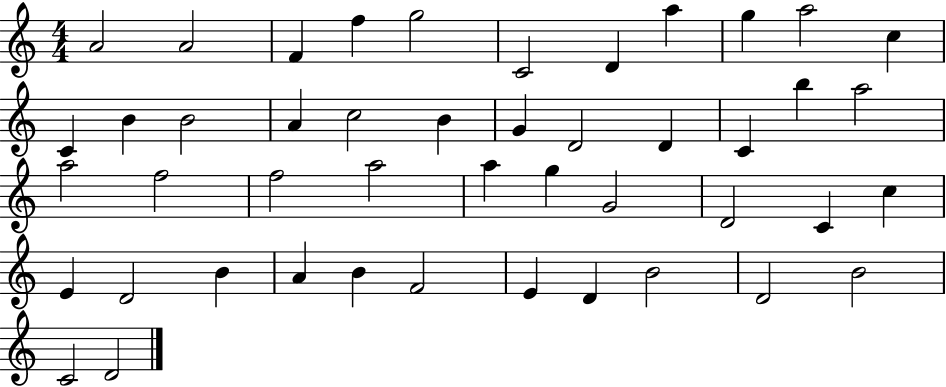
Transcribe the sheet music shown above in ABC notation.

X:1
T:
M:4/4
L:1/8
K:C
A4 A4 | F2 f2 g4 | C4 D2 a2 | g2 a4 c2 |
C2 B2 B4 | A2 c4 B2 | G2 D4 D2 | C2 b2 a4 |
a4 f4 | f4 a4 | a2 g2 G4 | D4 C2 c2 |
E2 D4 B2 | A2 B2 F4 | E2 D2 B4 | D4 B4 |
C4 D4 |]